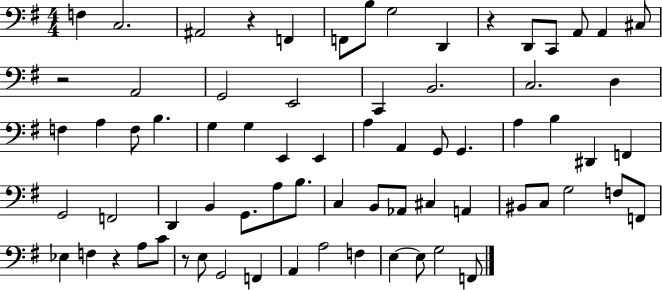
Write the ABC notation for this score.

X:1
T:
M:4/4
L:1/8
K:G clef=bass
=F,2 C,6 | ^A,,4 z2 =F,,2 | =F,, B, G,4 D,,2 | z2 D,, C,, A,, A,,2 ^C, |
z4 A,,4 | G,,4 E,,4 | C,,2 B,,6 | C,6 D,2 |
=F,2 A,2 =F, B,3 | G,2 G,2 E,,2 E,,2 | A,2 A,,2 G,, G,,3 | A,2 B,2 ^D,,2 =F,,2 |
G,,4 =F,,4 | D,,2 B,,2 G,,3/2 A, B,3/2 | C,2 B,, _A,, ^C,2 =A,,2 | ^B,, C, G,4 =F, =F,, |
_E,2 =F,2 z2 A, C | z E, G,,4 =F,,2 | A,,2 A,4 =F,2 | E,2- E, G,4 =F,, |]